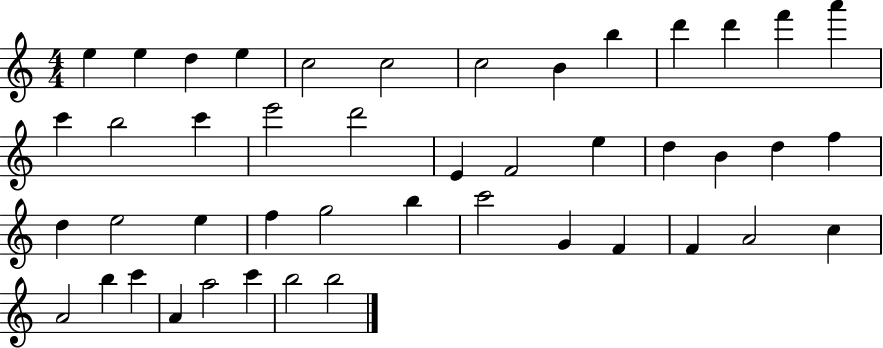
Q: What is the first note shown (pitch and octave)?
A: E5